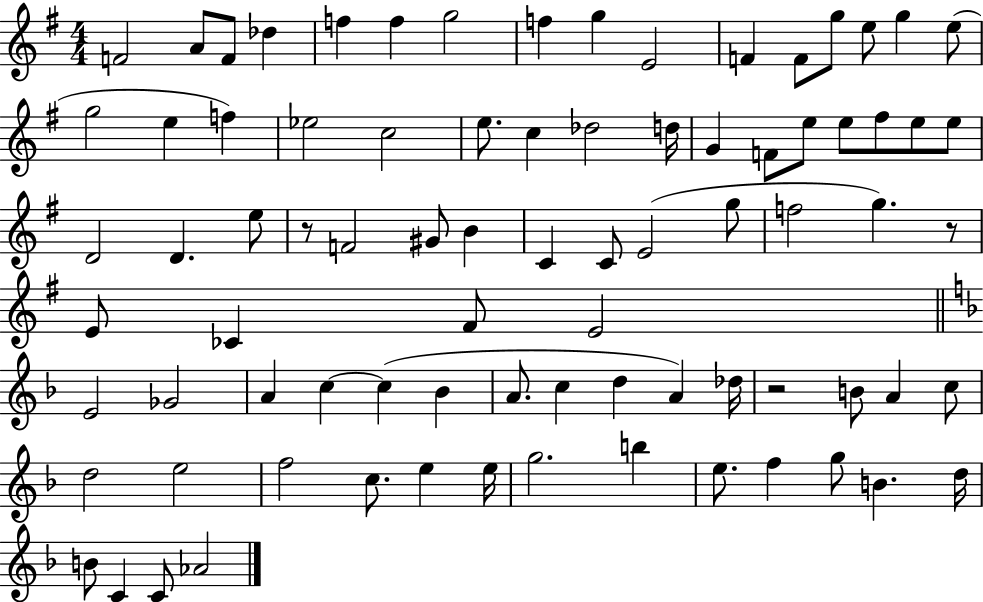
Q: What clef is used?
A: treble